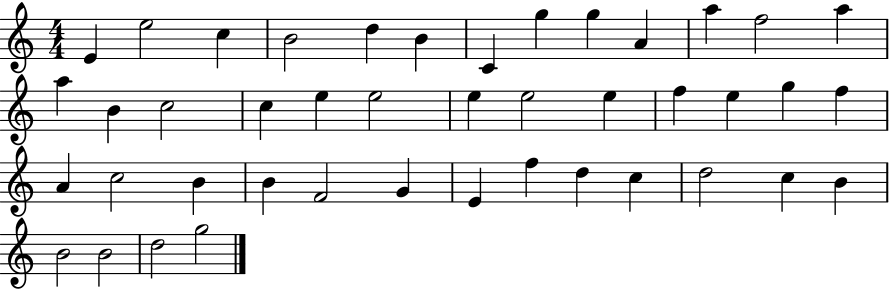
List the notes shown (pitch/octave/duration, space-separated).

E4/q E5/h C5/q B4/h D5/q B4/q C4/q G5/q G5/q A4/q A5/q F5/h A5/q A5/q B4/q C5/h C5/q E5/q E5/h E5/q E5/h E5/q F5/q E5/q G5/q F5/q A4/q C5/h B4/q B4/q F4/h G4/q E4/q F5/q D5/q C5/q D5/h C5/q B4/q B4/h B4/h D5/h G5/h